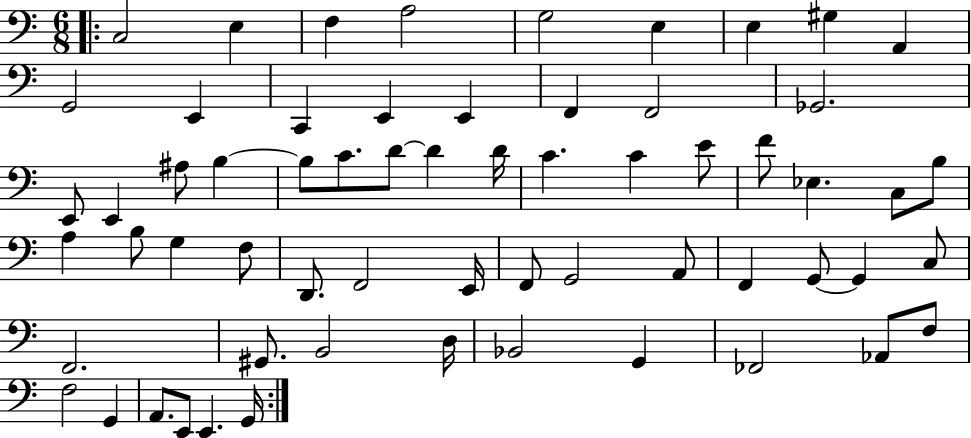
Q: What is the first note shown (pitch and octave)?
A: C3